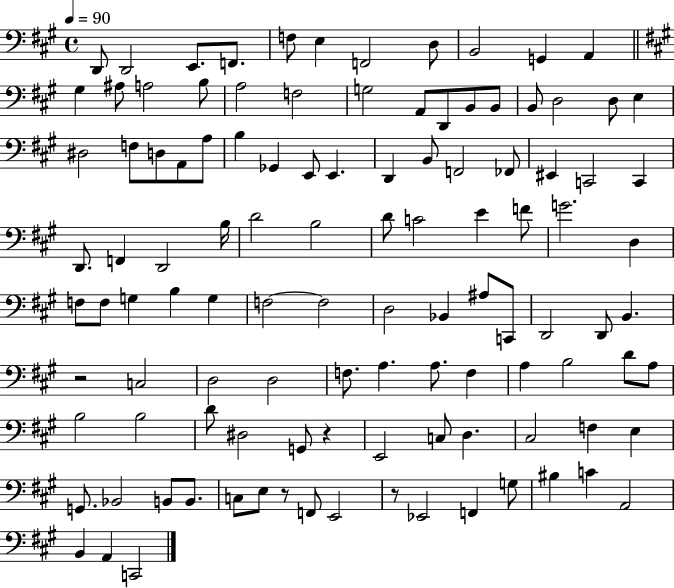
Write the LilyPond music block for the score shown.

{
  \clef bass
  \time 4/4
  \defaultTimeSignature
  \key a \major
  \tempo 4 = 90
  d,8 d,2 e,8. f,8. | f8 e4 f,2 d8 | b,2 g,4 a,4 | \bar "||" \break \key a \major gis4 ais8 a2 b8 | a2 f2 | g2 a,8 d,8 b,8 b,8 | b,8 d2 d8 e4 | \break dis2 f8 d8 a,8 a8 | b4 ges,4 e,8 e,4. | d,4 b,8 f,2 fes,8 | eis,4 c,2 c,4 | \break d,8. f,4 d,2 b16 | d'2 b2 | d'8 c'2 e'4 f'8 | g'2. d4 | \break f8 f8 g4 b4 g4 | f2~ f2 | d2 bes,4 ais8 c,8 | d,2 d,8 b,4. | \break r2 c2 | d2 d2 | f8. a4. a8. f4 | a4 b2 d'8 a8 | \break b2 b2 | d'8 dis2 g,8 r4 | e,2 c8 d4. | cis2 f4 e4 | \break g,8. bes,2 b,8 b,8. | c8 e8 r8 f,8 e,2 | r8 ees,2 f,4 g8 | bis4 c'4 a,2 | \break b,4 a,4 c,2 | \bar "|."
}